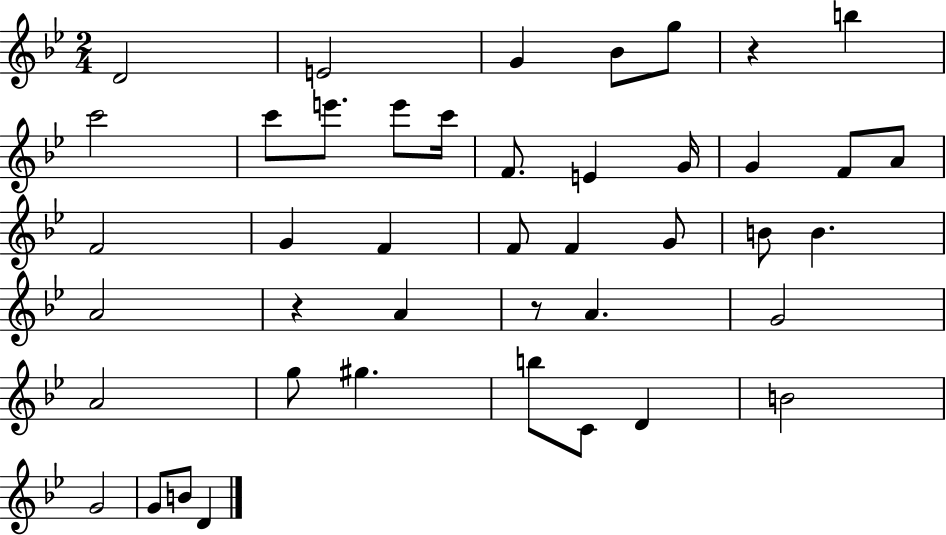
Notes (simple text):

D4/h E4/h G4/q Bb4/e G5/e R/q B5/q C6/h C6/e E6/e. E6/e C6/s F4/e. E4/q G4/s G4/q F4/e A4/e F4/h G4/q F4/q F4/e F4/q G4/e B4/e B4/q. A4/h R/q A4/q R/e A4/q. G4/h A4/h G5/e G#5/q. B5/e C4/e D4/q B4/h G4/h G4/e B4/e D4/q